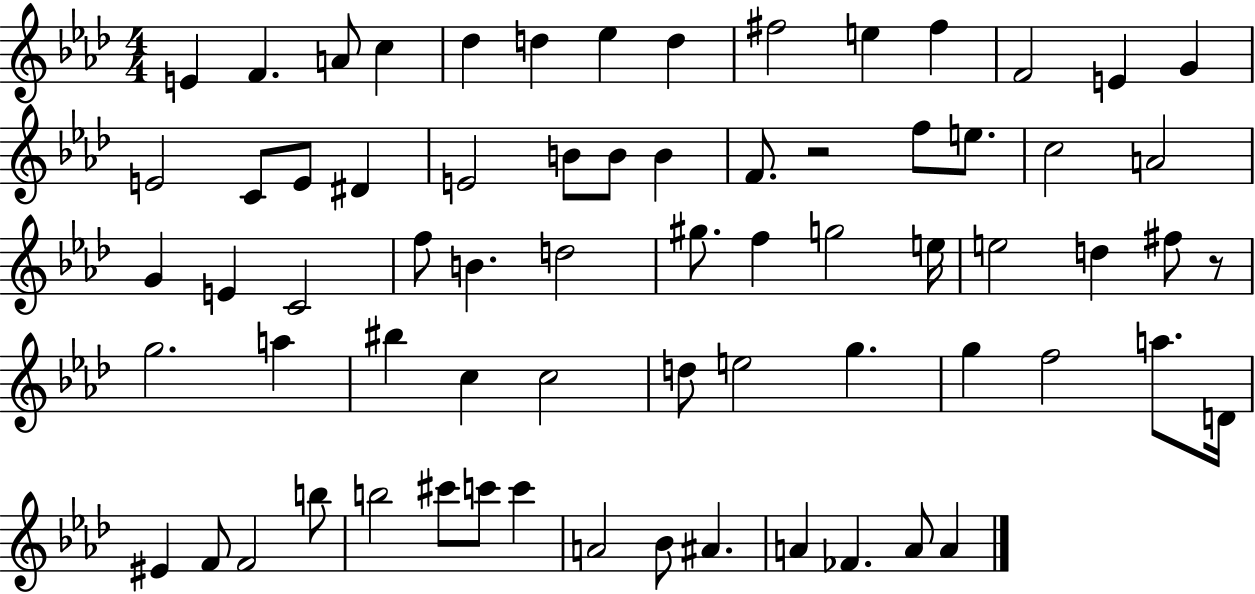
X:1
T:
M:4/4
L:1/8
K:Ab
=E2 F3 =A c2 | d2 =d2 e2 =d2 | ^f4 =e2 ^f2 | F4 =E2 G2 |
=E4 C =E ^D2 | =E4 =B =B =B2 | F3/2 z4 f =e3/2 | c4 =A4 |
G2 =E2 C4 | f =B3 =d4 | ^g3/2 f2 =g4 =e/2 | =e4 =d2 ^f z |
g6 =a2 | ^b2 c2 c4 | =d =e4 g3 | g2 f4 =a3/2 =D/2 |
^E2 F F4 =b | =b4 ^c' =c' =c'2 | =A4 B ^A3 | =A2 _F3 =A =A2 |]